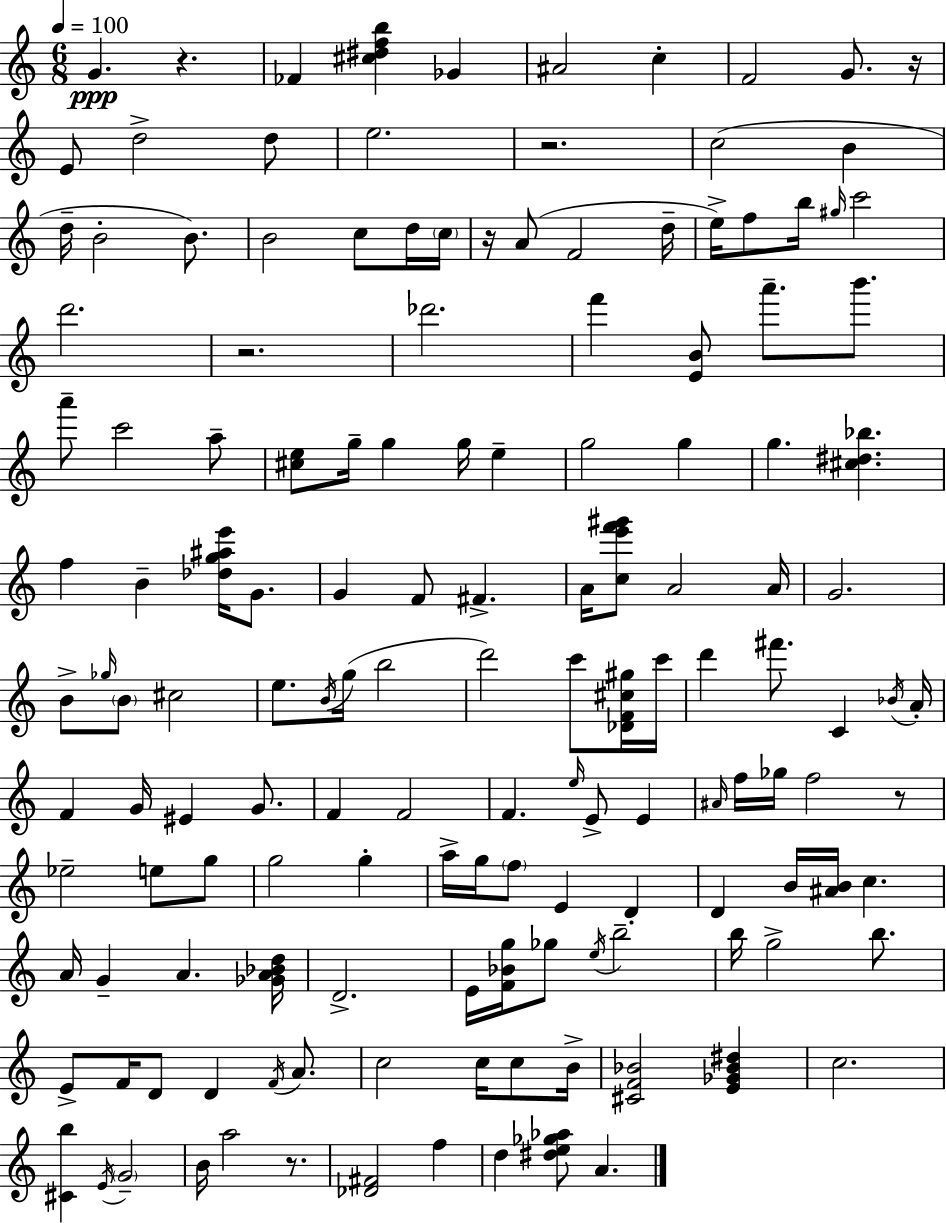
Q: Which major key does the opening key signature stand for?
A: C major